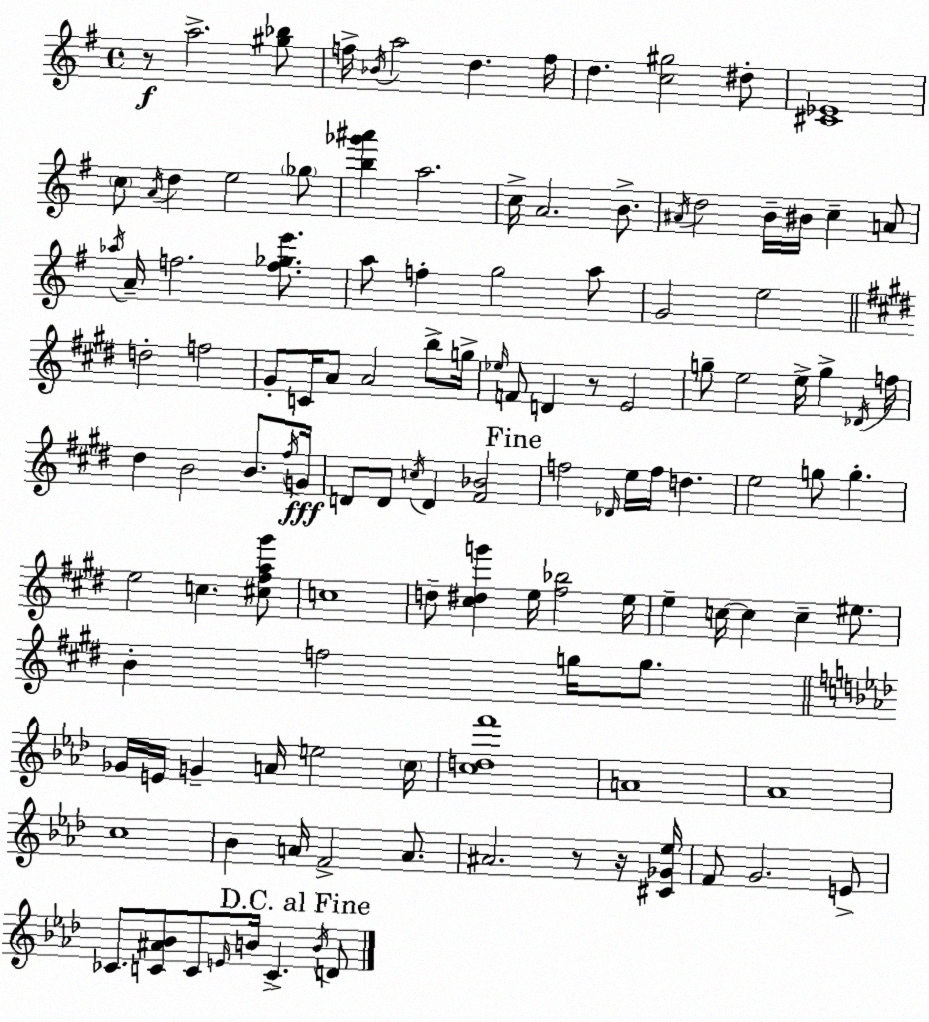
X:1
T:
M:C
L:1/8
K:Em
!f!z !accent!a6 [^g_b] | !accent!=f/2 {/_B/2} a4 d3 =f/2 | d3 [c^g]4 .^d | [^C_E]8 |
c {/A/2} d2 e4 _g | [b_g'^a']2 =a6 | !accent!c/2 A6 !accent!B3/2 | {/^A/2} d4 !tenuto!B/2 ^B/2 !tenuto!c2 =A |
{/_a/2} !tenuto!=A/2 =f6 [=f_ge']3/2 | a .=f2 g4 a | G4 e4 ||
K:E
.=d4 =f4 | .G =C/2 A A4 !accent!b !accent!=g/2 | {_e/2} =F =D2 z =E4 | !tenuto!=g e4 !accent!e/2 !accent!=g2 {/_D/2} =f/2 |
d2 B4 B3/2 {/f/2} !fff!=G/2 | =D =D {/=c/2} =D2 [F_B]4 "^Fine"| =f4 {_D/2} e/2 =f/2 =d3 | e4 =g .=g3 |
e4 =c3 [^cfag'] | =c8 | !tenuto!=d [c^d=g']2 e/2 [f_b]4 e/2 | !tenuto!e2 =c/2- =c2 !tenuto!=c2 ^e3/2 |
.B2 =f4 =g/2 =g3/2 ||
K:Fm
_G/2 =E/2 !tenuto!=G2 =A/2 =e4 c/2 | [c=df']8 | =A8 | A8 |
c8 | B2 =A/2 !accent!F4 =A3/2 | ^A6 z z/2 [^C_Ge]/2 | F G6 !accent!=E |
_C3/2 [=C^AB] =C {=E/2} =B/2 !accent!=C3 {/=B/2} =D "^D.C. al Fine"|]